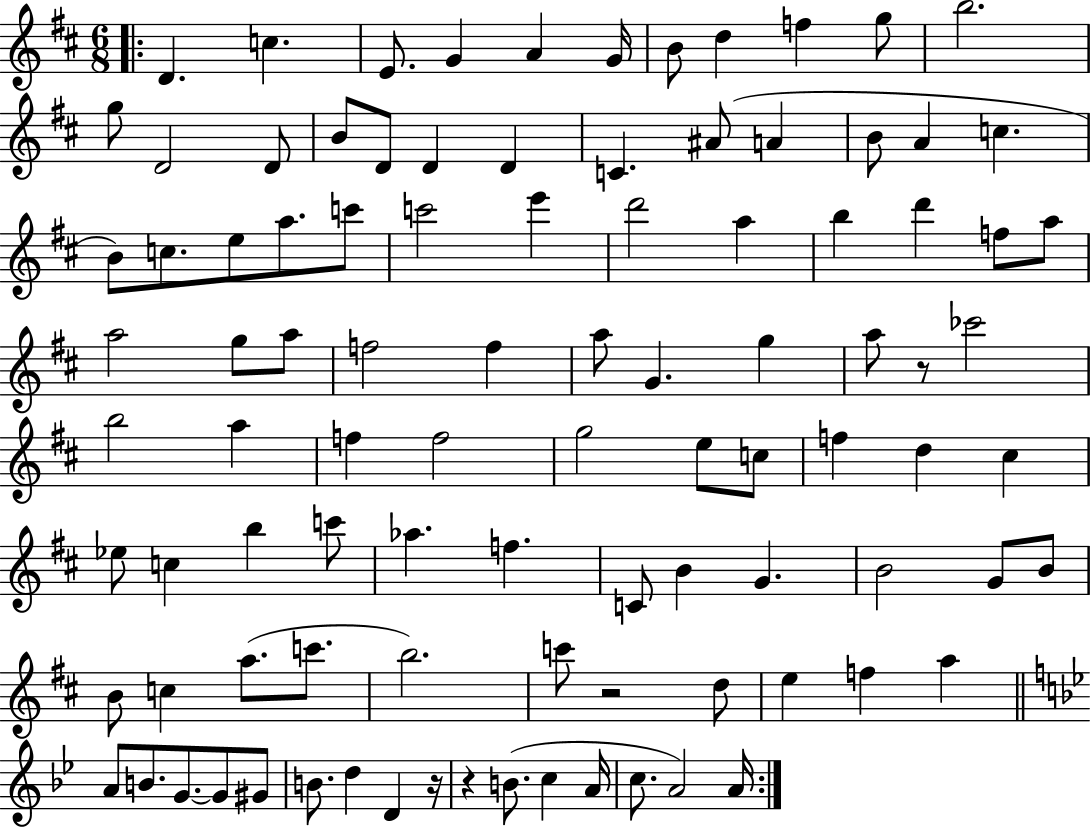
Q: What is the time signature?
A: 6/8